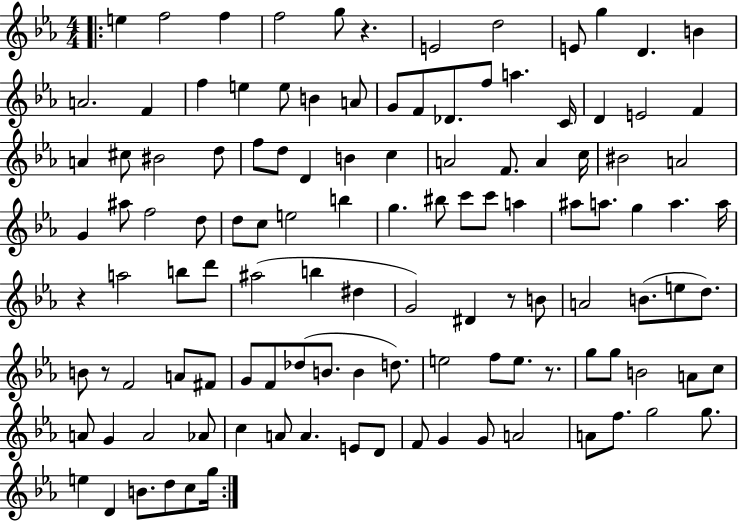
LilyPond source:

{
  \clef treble
  \numericTimeSignature
  \time 4/4
  \key ees \major
  \repeat volta 2 { \bar ".|:" e''4 f''2 f''4 | f''2 g''8 r4. | e'2 d''2 | e'8 g''4 d'4. b'4 | \break a'2. f'4 | f''4 e''4 e''8 b'4 a'8 | g'8 f'8 des'8. f''8 a''4. c'16 | d'4 e'2 f'4 | \break a'4 cis''8 bis'2 d''8 | f''8 d''8 d'4 b'4 c''4 | a'2 f'8. a'4 c''16 | bis'2 a'2 | \break g'4 ais''8 f''2 d''8 | d''8 c''8 e''2 b''4 | g''4. bis''8 c'''8 c'''8 a''4 | ais''8 a''8. g''4 a''4. a''16 | \break r4 a''2 b''8 d'''8 | ais''2( b''4 dis''4 | g'2) dis'4 r8 b'8 | a'2 b'8.( e''8 d''8.) | \break b'8 r8 f'2 a'8 fis'8 | g'8 f'8 des''8( b'8. b'4 d''8.) | e''2 f''8 e''8. r8. | g''8 g''8 b'2 a'8 c''8 | \break a'8 g'4 a'2 aes'8 | c''4 a'8 a'4. e'8 d'8 | f'8 g'4 g'8 a'2 | a'8 f''8. g''2 g''8. | \break e''4 d'4 b'8. d''8 c''8 g''16 | }
}